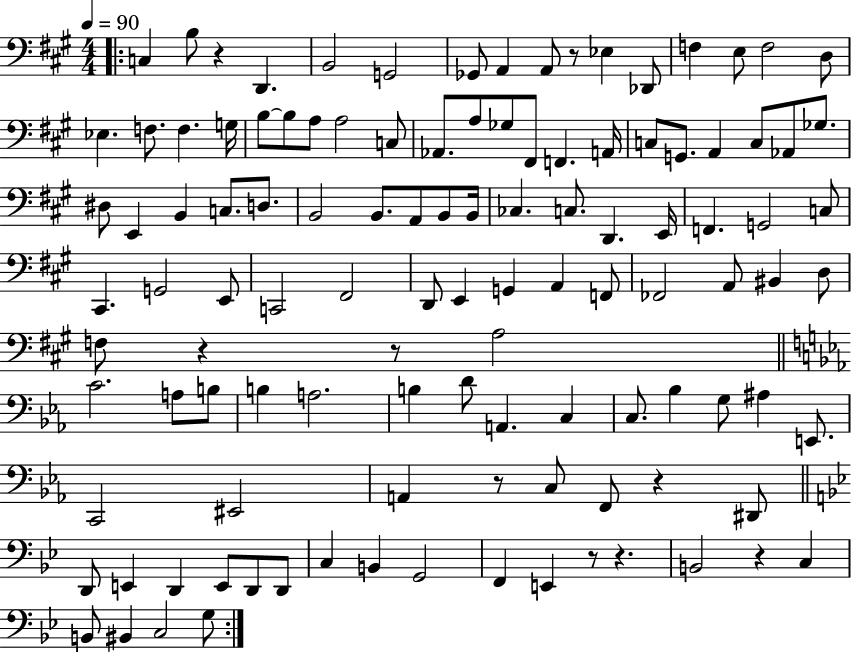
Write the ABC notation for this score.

X:1
T:
M:4/4
L:1/8
Q:1/4=90
K:A clef=bass
|: =C,2 B, z2 D,,3 | B,,4 =G,,4 | _G,, A,,2 A,, z _E,2 _D,, | =F,2 E, =F,4 D, |
_E,3 =F,3/2 =F,3 =G,/2 | B,- B, A, A,4 =C, | _A,,3/2 =A, _G, F,, =F,,3 =A,,/2 | =C, =G,,3/2 A,,2 =C, _A,, _G,3/2 |
^D, E,,2 B,,2 =C,3/2 =D,3/2 | B,,4 B,,3/2 A,, B,, B,,/2 | _C,3 =C,3/2 D,,3 E,,/2 | =F,,3 =G,,4 =C, |
C,,3 =G,,4 E,, | =C,,4 F,,4 | D,, E,,2 =G,,2 A,,2 =F,, | _F,,4 A,, ^B,,2 D, |
=F, z2 z A,4 ||
K:Eb clef=bass
C6 =A, =B, | =B,2 =A,6 | =B,2 D =A,,3 C,2 | C,3/2 B,2 G, ^A,2 =E,,3/2 |
C,,4 ^E,,4 | =A,,2 z C, F,, z2 ^D,, ||
K:Bb clef=bass
D,, =E,,2 D,,2 =E,, D,, D,, | C,2 =B,,2 G,,4 | F,,2 =E,,2 z z3 | =B,,4 z2 C,2 |
=B,, ^B,,2 C,4 G, :|